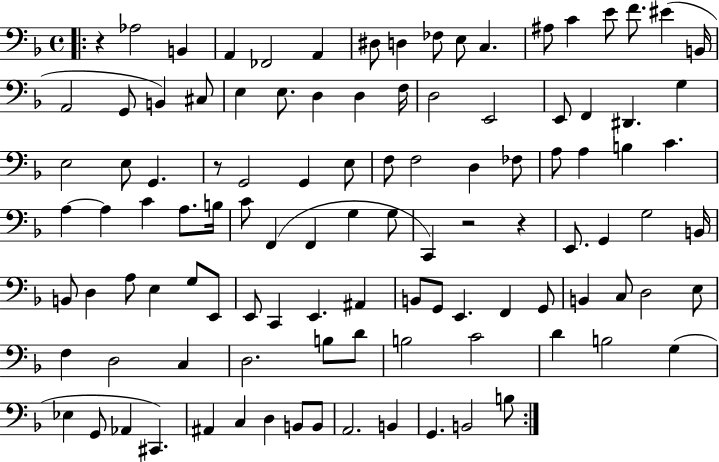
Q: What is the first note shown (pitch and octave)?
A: Ab3